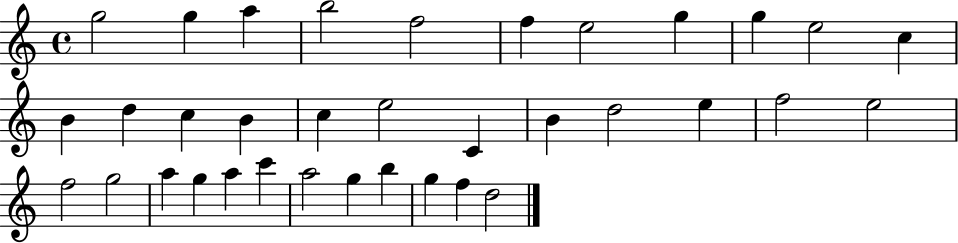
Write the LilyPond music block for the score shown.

{
  \clef treble
  \time 4/4
  \defaultTimeSignature
  \key c \major
  g''2 g''4 a''4 | b''2 f''2 | f''4 e''2 g''4 | g''4 e''2 c''4 | \break b'4 d''4 c''4 b'4 | c''4 e''2 c'4 | b'4 d''2 e''4 | f''2 e''2 | \break f''2 g''2 | a''4 g''4 a''4 c'''4 | a''2 g''4 b''4 | g''4 f''4 d''2 | \break \bar "|."
}